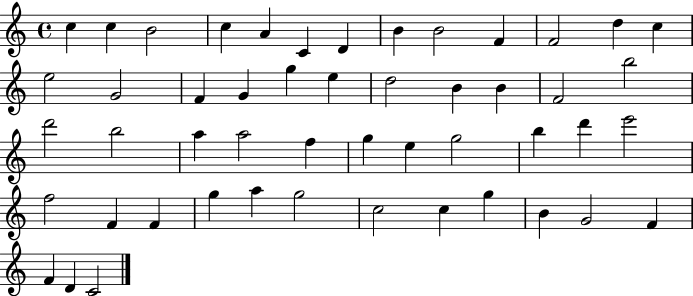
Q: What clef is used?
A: treble